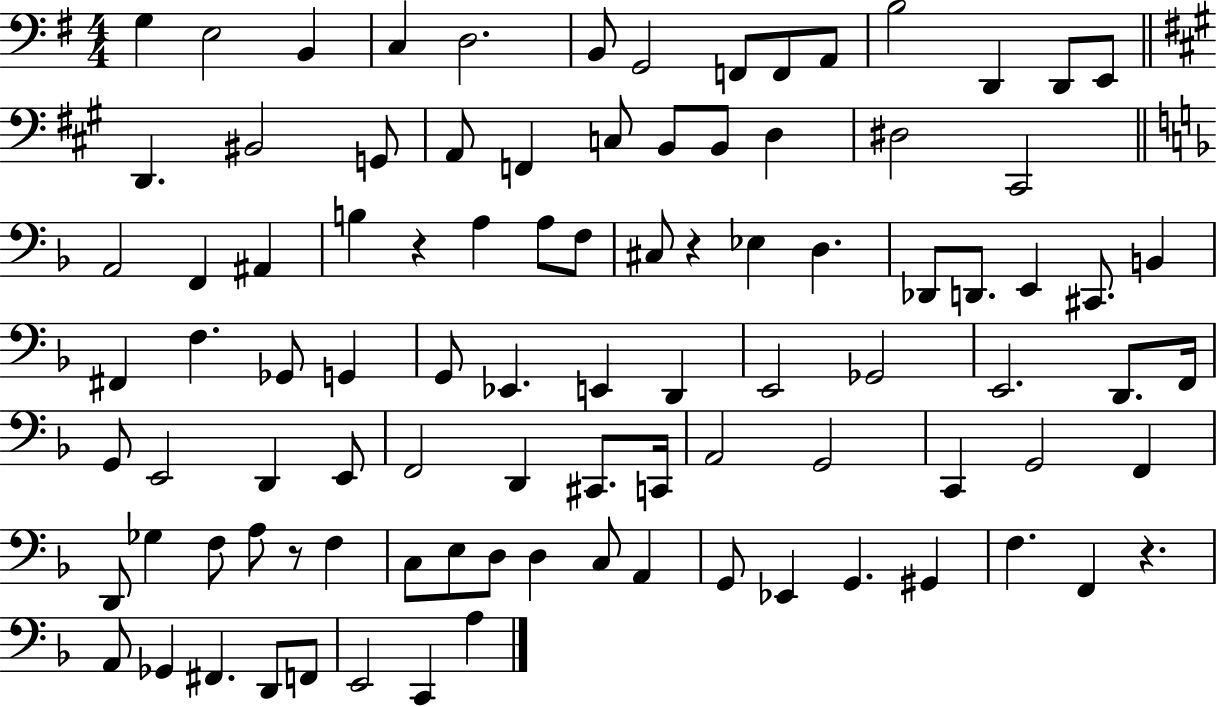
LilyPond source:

{
  \clef bass
  \numericTimeSignature
  \time 4/4
  \key g \major
  g4 e2 b,4 | c4 d2. | b,8 g,2 f,8 f,8 a,8 | b2 d,4 d,8 e,8 | \break \bar "||" \break \key a \major d,4. bis,2 g,8 | a,8 f,4 c8 b,8 b,8 d4 | dis2 cis,2 | \bar "||" \break \key f \major a,2 f,4 ais,4 | b4 r4 a4 a8 f8 | cis8 r4 ees4 d4. | des,8 d,8. e,4 cis,8. b,4 | \break fis,4 f4. ges,8 g,4 | g,8 ees,4. e,4 d,4 | e,2 ges,2 | e,2. d,8. f,16 | \break g,8 e,2 d,4 e,8 | f,2 d,4 cis,8. c,16 | a,2 g,2 | c,4 g,2 f,4 | \break d,8 ges4 f8 a8 r8 f4 | c8 e8 d8 d4 c8 a,4 | g,8 ees,4 g,4. gis,4 | f4. f,4 r4. | \break a,8 ges,4 fis,4. d,8 f,8 | e,2 c,4 a4 | \bar "|."
}